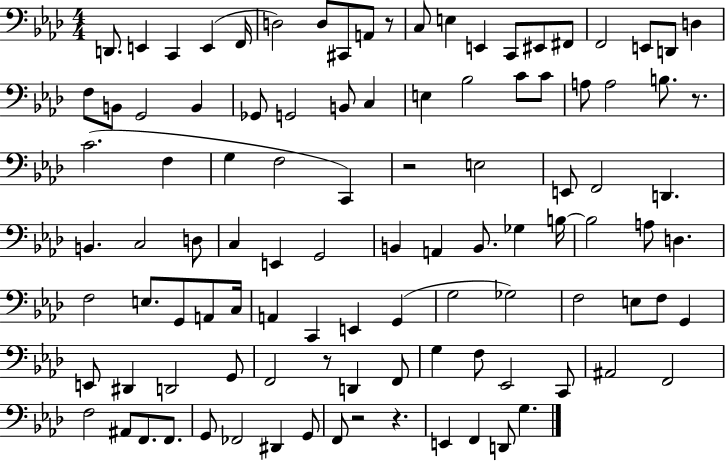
{
  \clef bass
  \numericTimeSignature
  \time 4/4
  \key aes \major
  d,8. e,4 c,4 e,4( f,16 | d2) d8 cis,8 a,8 r8 | c8 e4 e,4 c,8 eis,8 fis,8 | f,2 e,8 d,8 d4 | \break f8 b,8 g,2 b,4 | ges,8 g,2 b,8 c4 | e4 bes2 c'8 c'8 | a8 a2 b8. r8. | \break c'2.( f4 | g4 f2 c,4) | r2 e2 | e,8 f,2 d,4. | \break b,4. c2 d8 | c4 e,4 g,2 | b,4 a,4 b,8. ges4 b16~ | b2 a8 d4. | \break f2 e8. g,8 a,8 c16 | a,4 c,4 e,4 g,4( | g2 ges2) | f2 e8 f8 g,4 | \break e,8 dis,4 d,2 g,8 | f,2 r8 d,4 f,8 | g4 f8 ees,2 c,8 | ais,2 f,2 | \break f2 ais,8 f,8. f,8. | g,8 fes,2 dis,4 g,8 | f,8 r2 r4. | e,4 f,4 d,8 g4. | \break \bar "|."
}